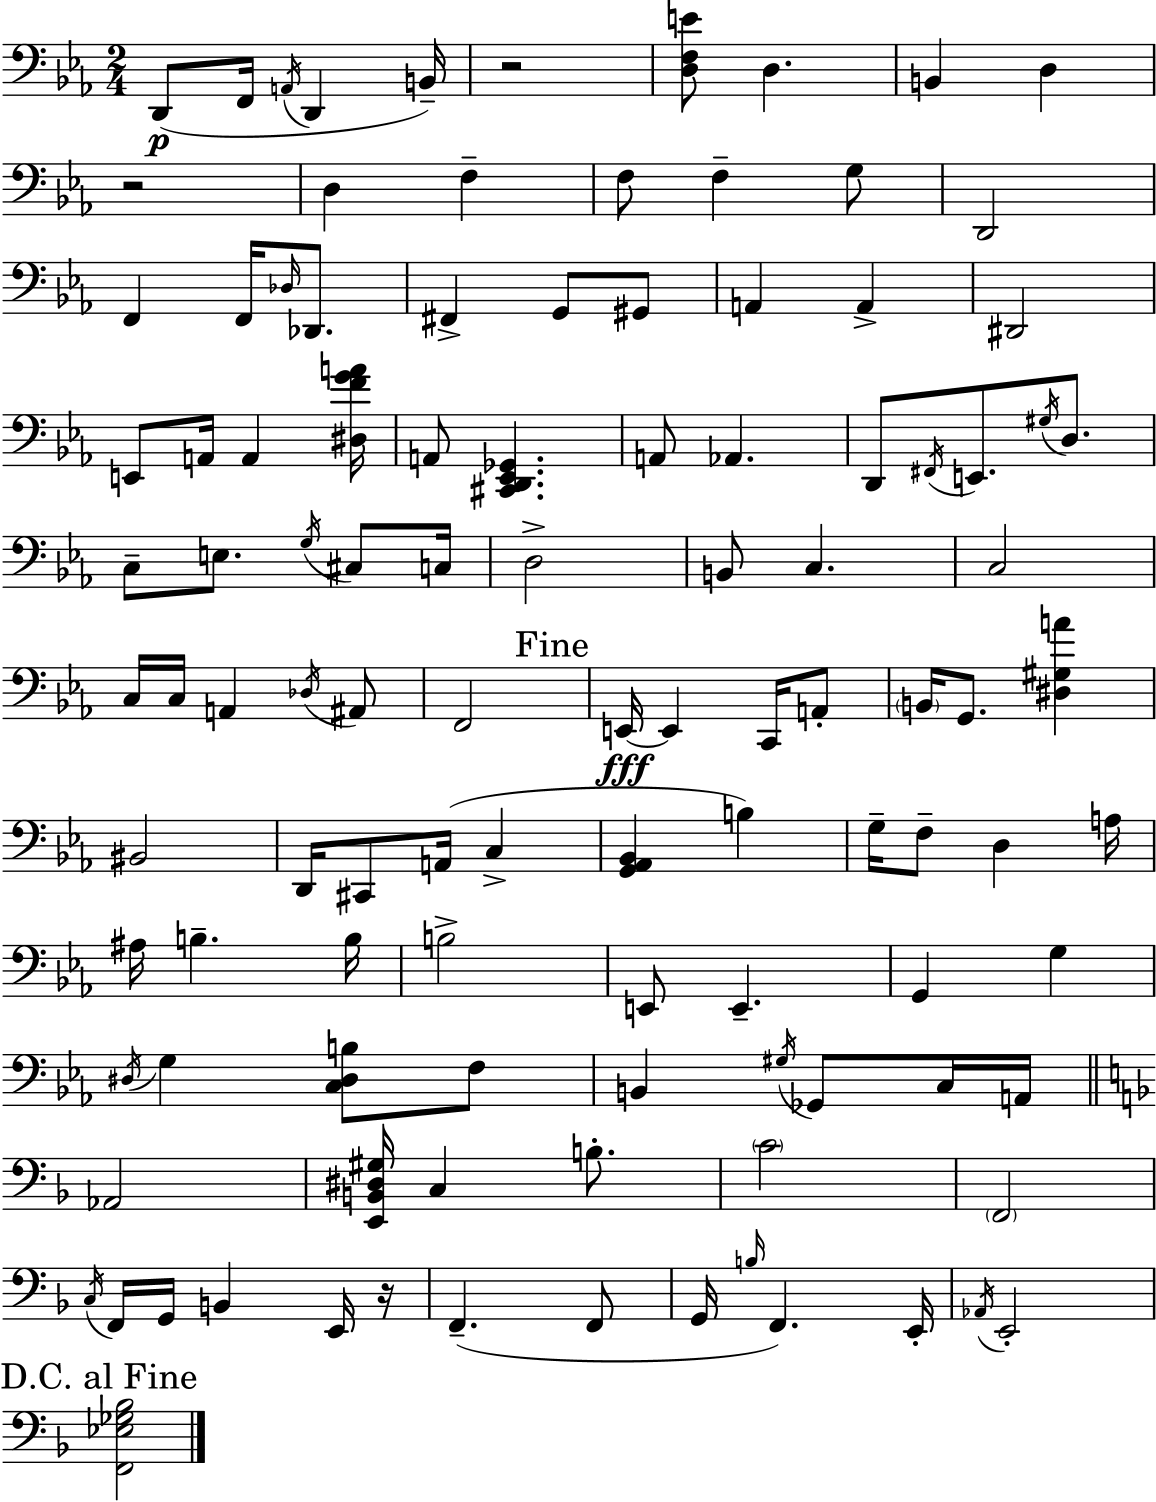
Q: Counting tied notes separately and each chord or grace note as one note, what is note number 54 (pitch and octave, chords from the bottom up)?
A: E2